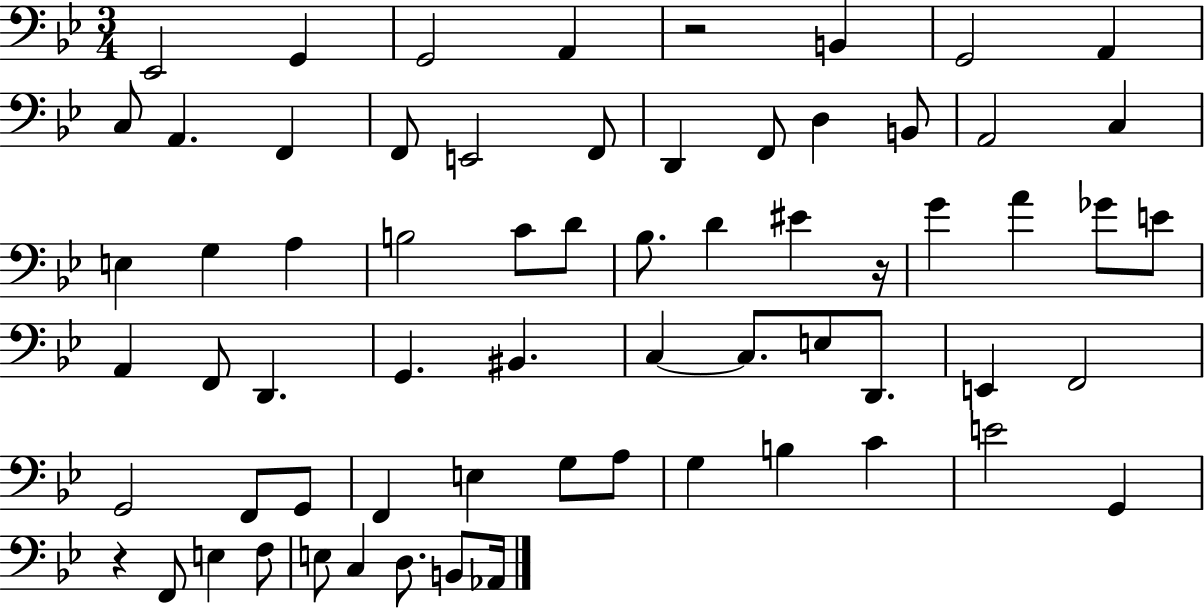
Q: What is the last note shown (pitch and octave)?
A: Ab2